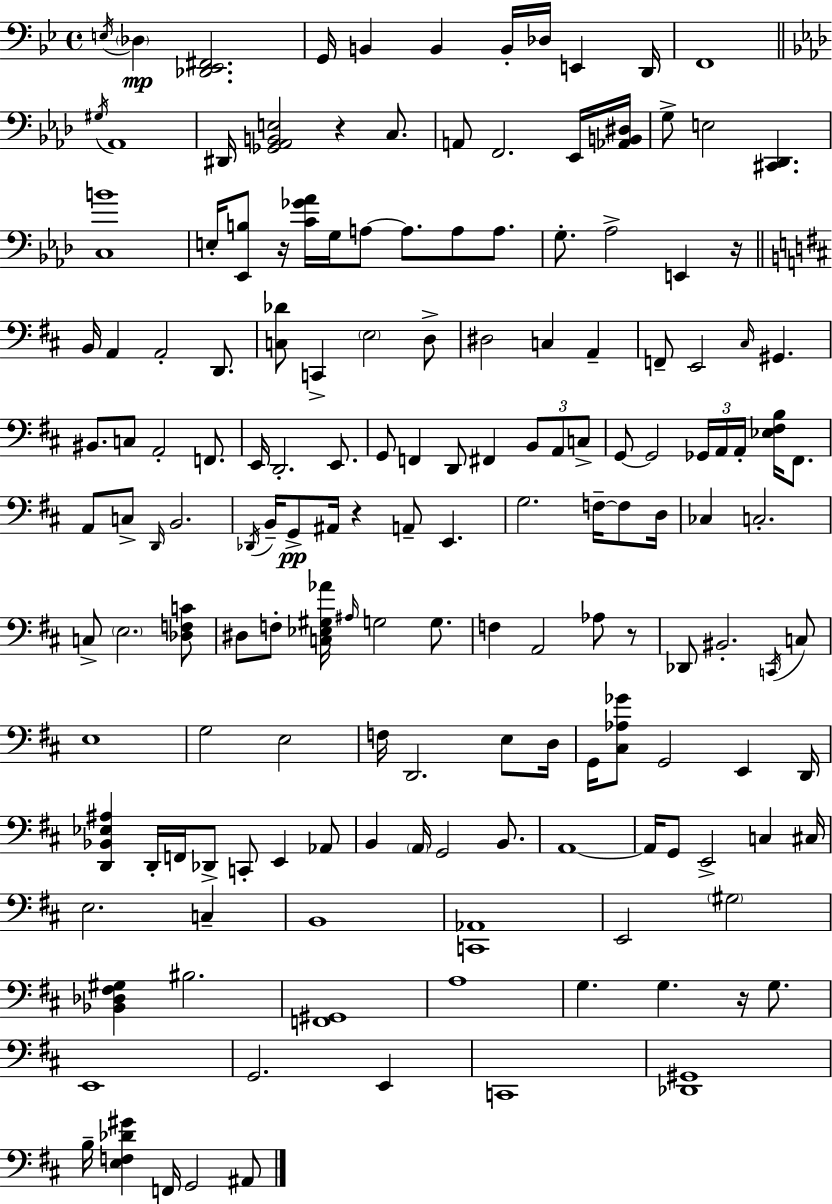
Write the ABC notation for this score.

X:1
T:
M:C
L:1/8
K:Bb clef=bass
{/=E,/2} !mp!_D,2 [_D,,_E,,^F,,]6 | G,,/2 =B,,2 =B,,2 .=B,,/2 _D,/2 =E,,2 =D,,/2 | F,,8 ||
K:Ab clef=bass
{/^G,/2} A,,8 | ^D,,/2 [_G,,A,,=B,,=E,]4 z2 C,3/2 | =A,, F,,6 E,,/2 [_A,,=B,,^D,]/2 | !accent!G, =E,4 [^C,,D,,]3 |
[C,=B]8 | .=E,/2 [_E,,=B,] z/2 [C_GA]/2 =G,/2 =A,- =A,3/2 =A, =A,3/2 | .G,3/2 !accent!A,4 =E,,2 z/2 ||
K:Bm clef=bass
B,,/2 A,,2 .A,,4 D,,3/2 | [=C,_D] !accent!=C,,2 E,4 !accent!=D, | ^D,4 =C,2 !tenuto!A,,2 | !tenuto!=F,, E,,4 {C,/2} ^G,,3 |
^B,,3/2 =C, .A,,4 =F,,3/2 | E,,/2 .D,,6 E,,3/2 | G,, =F,,2 D,, ^F,,2 (3B,, A,, !accent!=C, | G,,- G,,4 (3_G,,/2 A,,/2 .A,,/2 [_E,F,B,]/2 F,,3/2 |
A,, !accent!=C, {D,,/2} B,,6 | {/_D,,/2} !tenuto!B,,/2 !pp!!accent!G,, ^A,,/2 z2 !tenuto!=A,, E,,3 | G,6 !tenuto!=F,/2- =F, D,/2 | _C,2 .=C,6 |
!accent!=C, E,6 [_D,=F,=C] | ^D, .=F, [=C,_E,^G,_A]/2 {^A,/2} =G,4 =G,3/2 | =F,2 A,,4 _A, z | _D,, .^B,,6 {/=C,,/2} =C, |
E,8 | G,4 E,4 | =F,/2 D,,6 E, D,/2 | G,,/2 [C,_A,_G] =G,,4 E,,2 D,,/2 |
[D,,_B,,_E,^A,]2 .D,,/2 =F,,/2 !accent!_D,, .=C,, =E,,2 _A,, | B,,2 A,,/2 G,,4 B,,3/2 | A,,8- | A,,/2 G,, !accent!E,,4 =C,2 ^C,/2 |
E,6 !tenuto!=C,2 | B,,8 | [=C,,_A,,]8 | E,,4 ^G,4 |
[_B,,_D,F,^G,]2 ^B,6 | [=F,,^G,,]8 | A,8 | G,3 G,3 z/2 G,3/2 |
E,,8 | G,,6 E,,2 | =C,,8 | [_D,,^G,,]8 |
!tenuto!B,/2 [E,=F,_D^G]2 =F,,/2 =G,,4 ^A,, |]